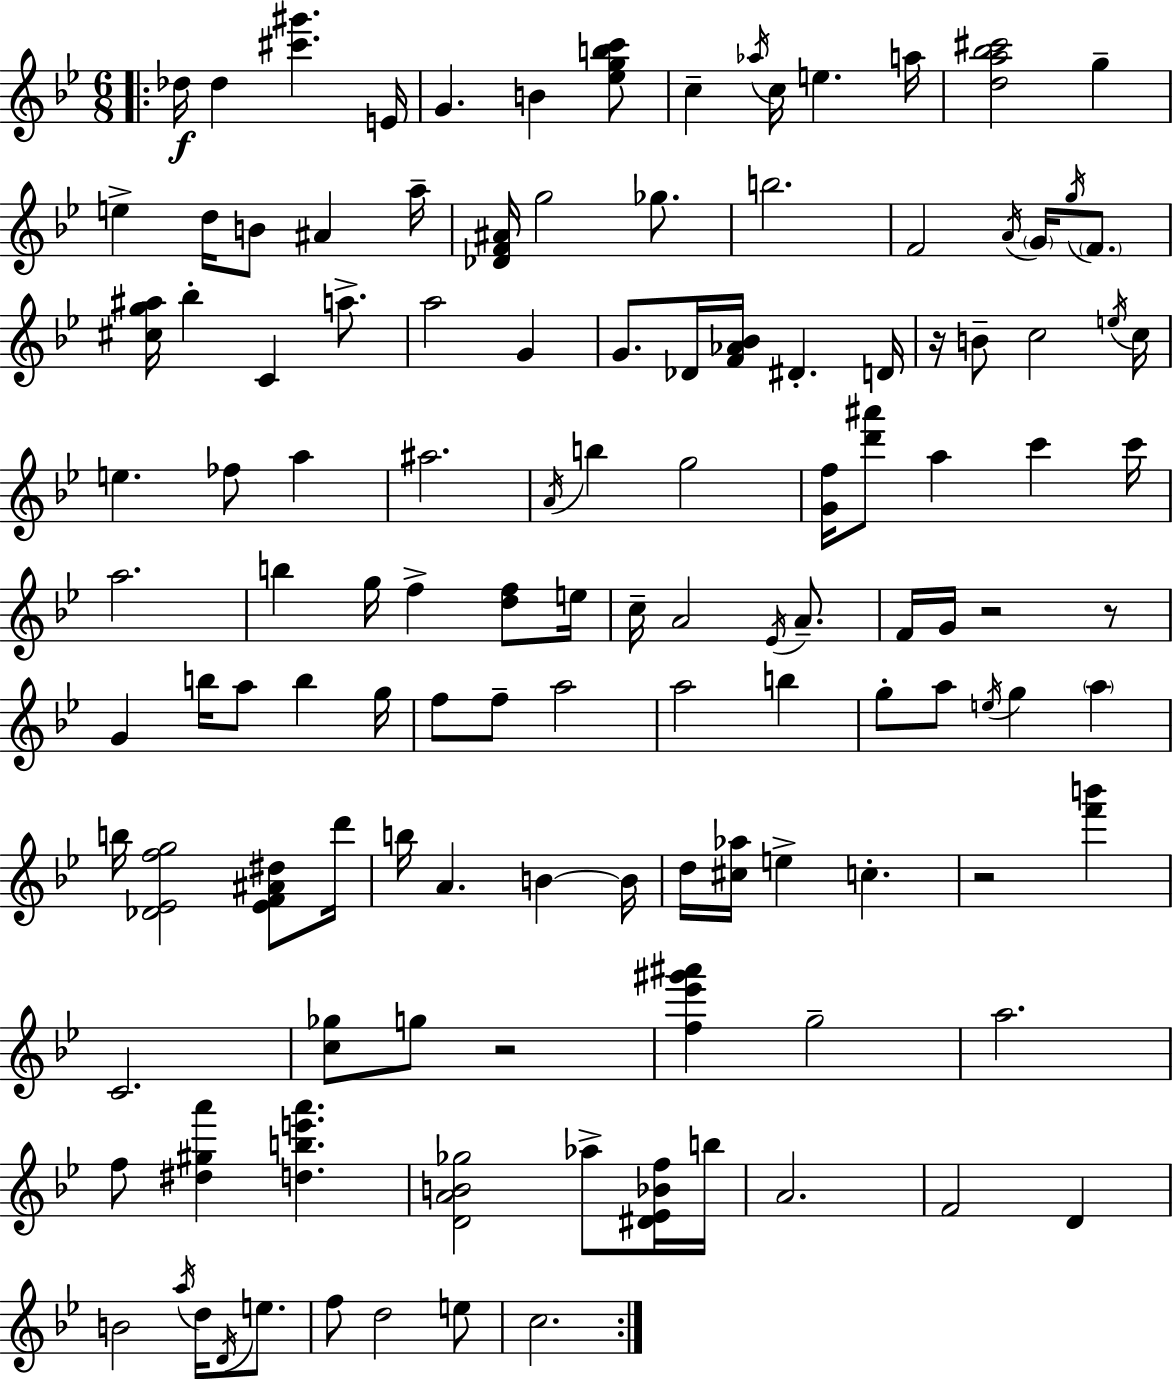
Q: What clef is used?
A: treble